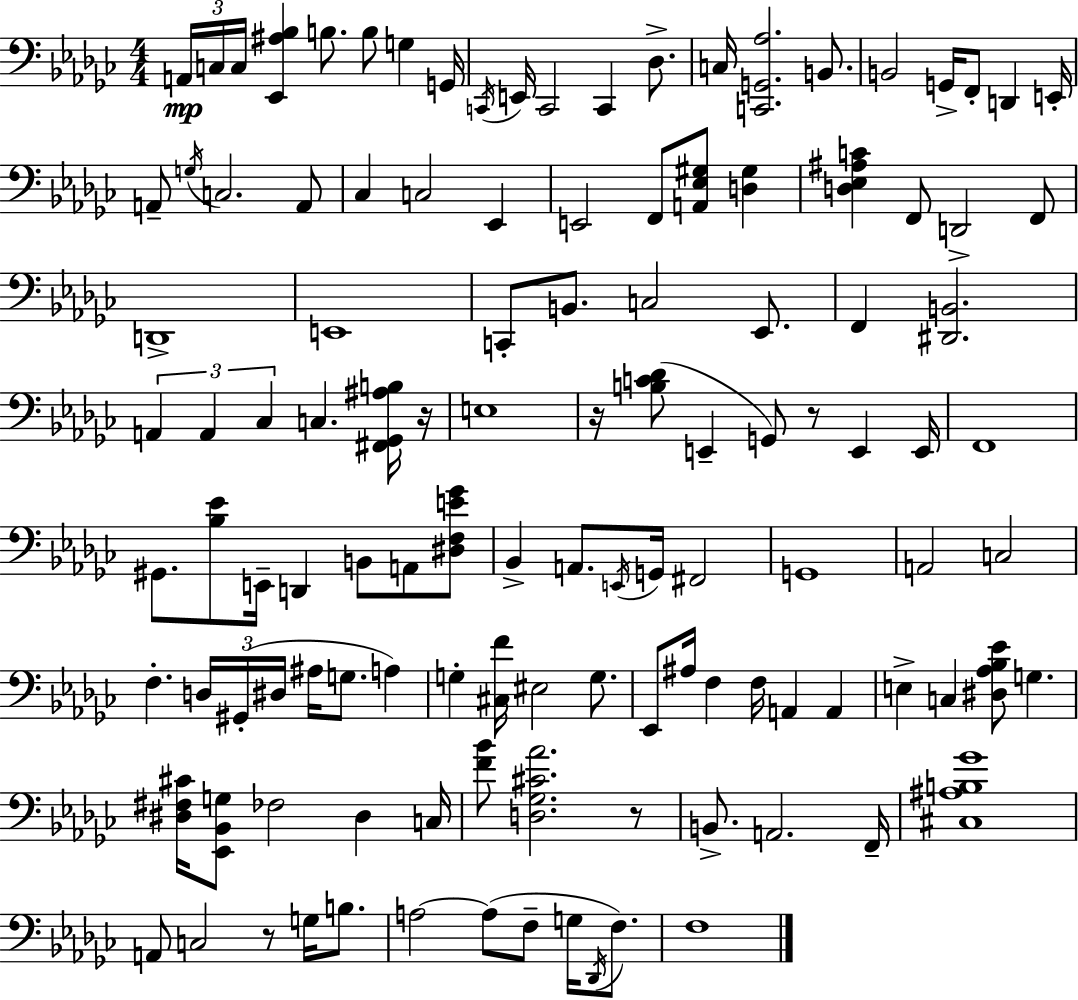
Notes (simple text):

3(A2/s C3/s C3/s) [Eb2,A#3,Bb3]/q B3/e. B3/e G3/q G2/s {C2/s} E2/s C2/h C2/q Db3/e. C3/s [C2,G2,Ab3]/h. B2/e. B2/h G2/s F2/e D2/q E2/s A2/e {G3/s} C3/h. A2/e Cb3/q C3/h Eb2/q E2/h F2/e [A2,Eb3,G#3]/e [D3,G#3]/q [D3,Eb3,A#3,C4]/q F2/e D2/h F2/e D2/w E2/w C2/e B2/e. C3/h Eb2/e. F2/q [D#2,B2]/h. 3(A2/q A2/q Cb3/q) C3/q. [F#2,Gb2,A#3,B3]/s R/s E3/w R/s [B3,C4,Db4]/e E2/q G2/e R/e E2/q E2/s F2/w G#2/e. [Bb3,Eb4]/e E2/s D2/q B2/e A2/e [D#3,F3,E4,Gb4]/e Bb2/q A2/e. {E2/s} G2/s F#2/h G2/w A2/h C3/h F3/q. 3(D3/s G#2/s D#3/s) A#3/s G3/e. A3/q G3/q [C#3,F4]/s E#3/h G3/e. Eb2/e A#3/s F3/q F3/s A2/q A2/q E3/q C3/q [D#3,Ab3,Bb3,Eb4]/e G3/q. [D#3,F#3,C#4]/s [Eb2,Bb2,G3]/e Fb3/h D#3/q C3/s [F4,Bb4]/e [D3,Gb3,C#4,Ab4]/h. R/e B2/e. A2/h. F2/s [C#3,A#3,B3,Gb4]/w A2/e C3/h R/e G3/s B3/e. A3/h A3/e F3/e G3/s {Db2/s} F3/e. F3/w